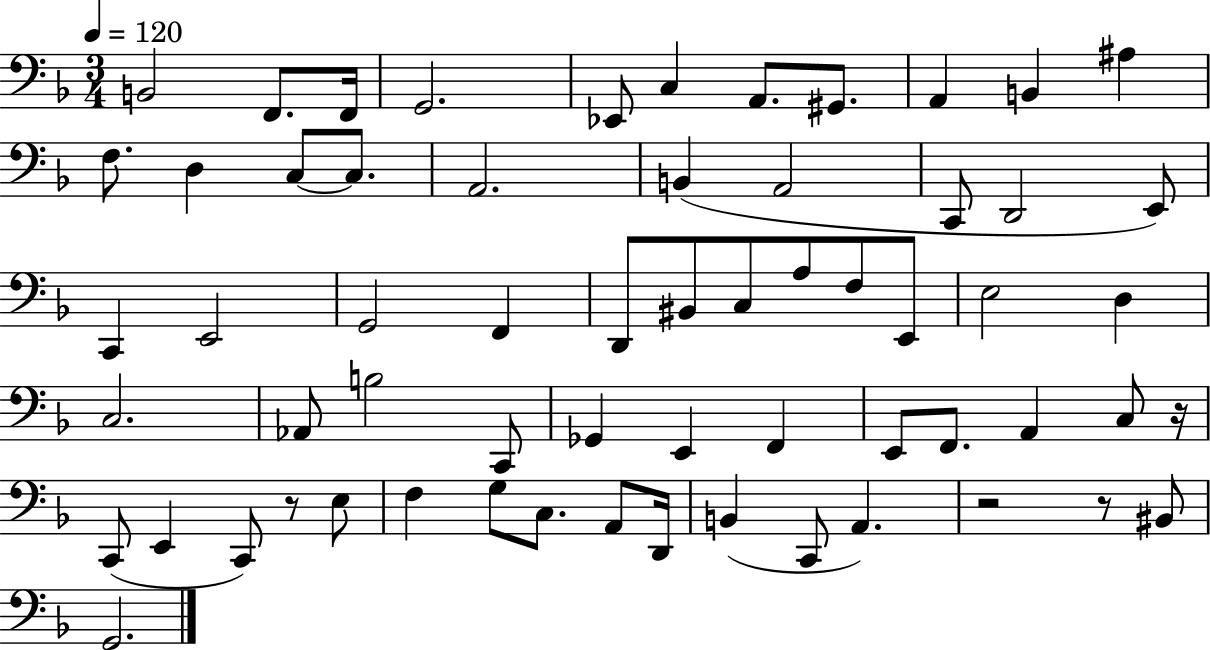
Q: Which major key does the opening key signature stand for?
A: F major